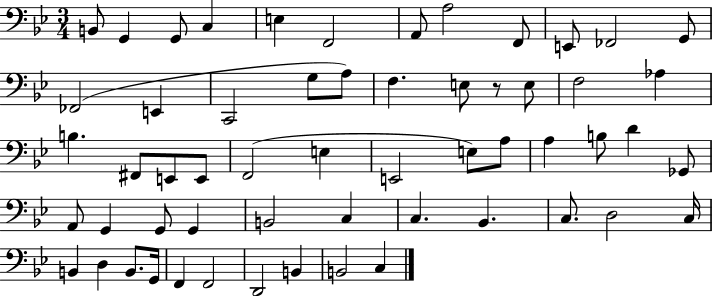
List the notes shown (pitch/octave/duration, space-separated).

B2/e G2/q G2/e C3/q E3/q F2/h A2/e A3/h F2/e E2/e Fb2/h G2/e Fb2/h E2/q C2/h G3/e A3/e F3/q. E3/e R/e E3/e F3/h Ab3/q B3/q. F#2/e E2/e E2/e F2/h E3/q E2/h E3/e A3/e A3/q B3/e D4/q Gb2/e A2/e G2/q G2/e G2/q B2/h C3/q C3/q. Bb2/q. C3/e. D3/h C3/s B2/q D3/q B2/e. G2/s F2/q F2/h D2/h B2/q B2/h C3/q